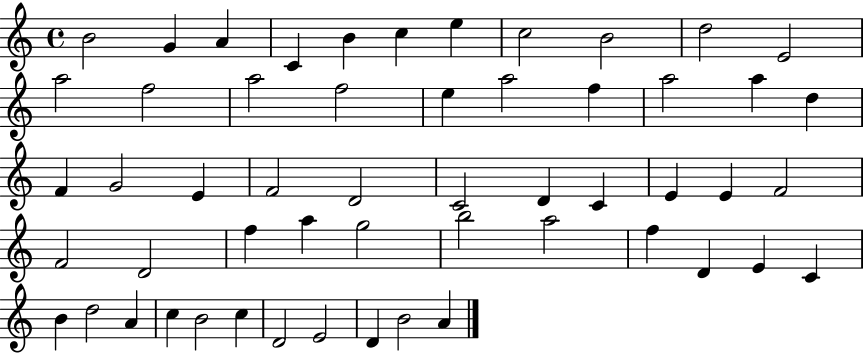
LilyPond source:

{
  \clef treble
  \time 4/4
  \defaultTimeSignature
  \key c \major
  b'2 g'4 a'4 | c'4 b'4 c''4 e''4 | c''2 b'2 | d''2 e'2 | \break a''2 f''2 | a''2 f''2 | e''4 a''2 f''4 | a''2 a''4 d''4 | \break f'4 g'2 e'4 | f'2 d'2 | c'2 d'4 c'4 | e'4 e'4 f'2 | \break f'2 d'2 | f''4 a''4 g''2 | b''2 a''2 | f''4 d'4 e'4 c'4 | \break b'4 d''2 a'4 | c''4 b'2 c''4 | d'2 e'2 | d'4 b'2 a'4 | \break \bar "|."
}